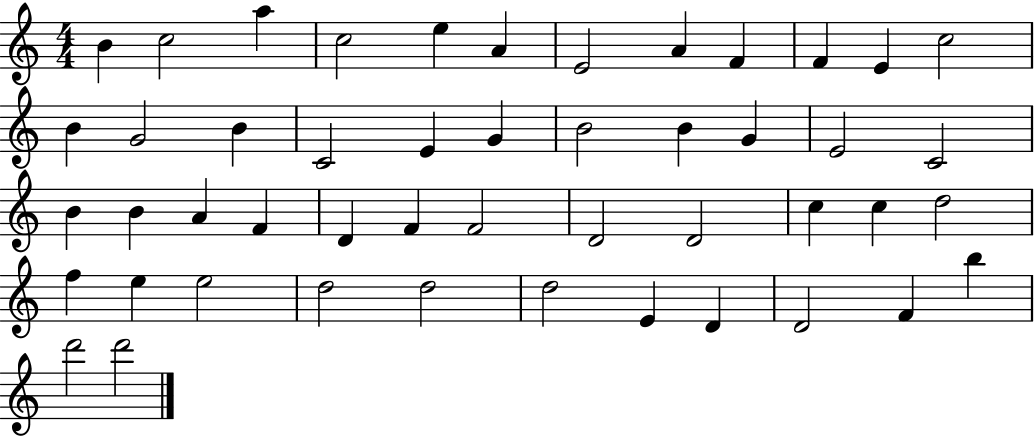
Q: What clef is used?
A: treble